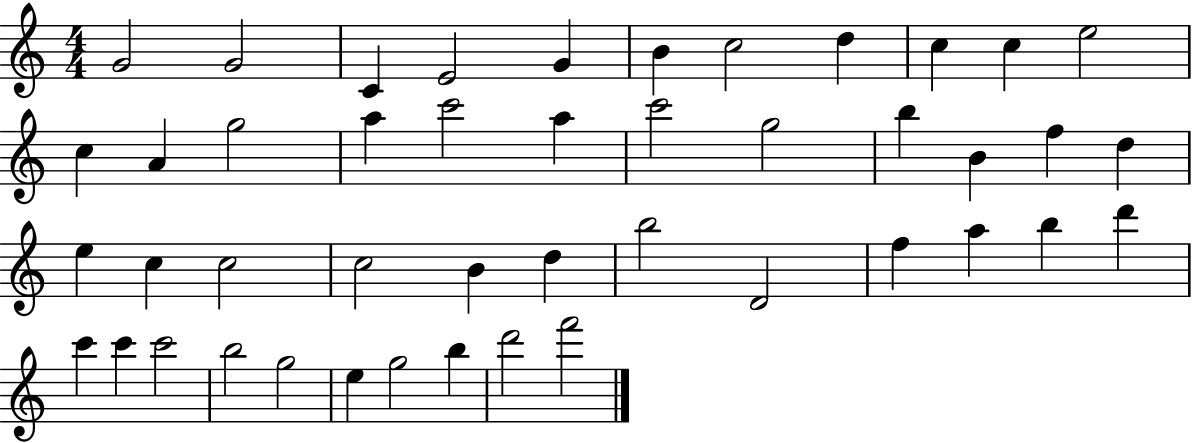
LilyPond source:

{
  \clef treble
  \numericTimeSignature
  \time 4/4
  \key c \major
  g'2 g'2 | c'4 e'2 g'4 | b'4 c''2 d''4 | c''4 c''4 e''2 | \break c''4 a'4 g''2 | a''4 c'''2 a''4 | c'''2 g''2 | b''4 b'4 f''4 d''4 | \break e''4 c''4 c''2 | c''2 b'4 d''4 | b''2 d'2 | f''4 a''4 b''4 d'''4 | \break c'''4 c'''4 c'''2 | b''2 g''2 | e''4 g''2 b''4 | d'''2 f'''2 | \break \bar "|."
}